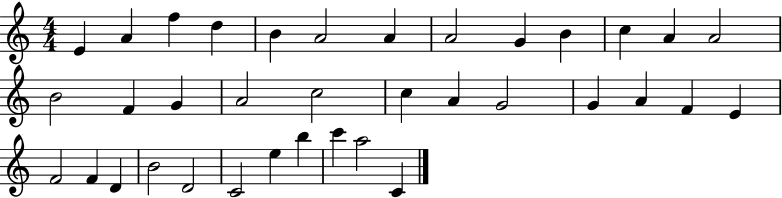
{
  \clef treble
  \numericTimeSignature
  \time 4/4
  \key c \major
  e'4 a'4 f''4 d''4 | b'4 a'2 a'4 | a'2 g'4 b'4 | c''4 a'4 a'2 | \break b'2 f'4 g'4 | a'2 c''2 | c''4 a'4 g'2 | g'4 a'4 f'4 e'4 | \break f'2 f'4 d'4 | b'2 d'2 | c'2 e''4 b''4 | c'''4 a''2 c'4 | \break \bar "|."
}